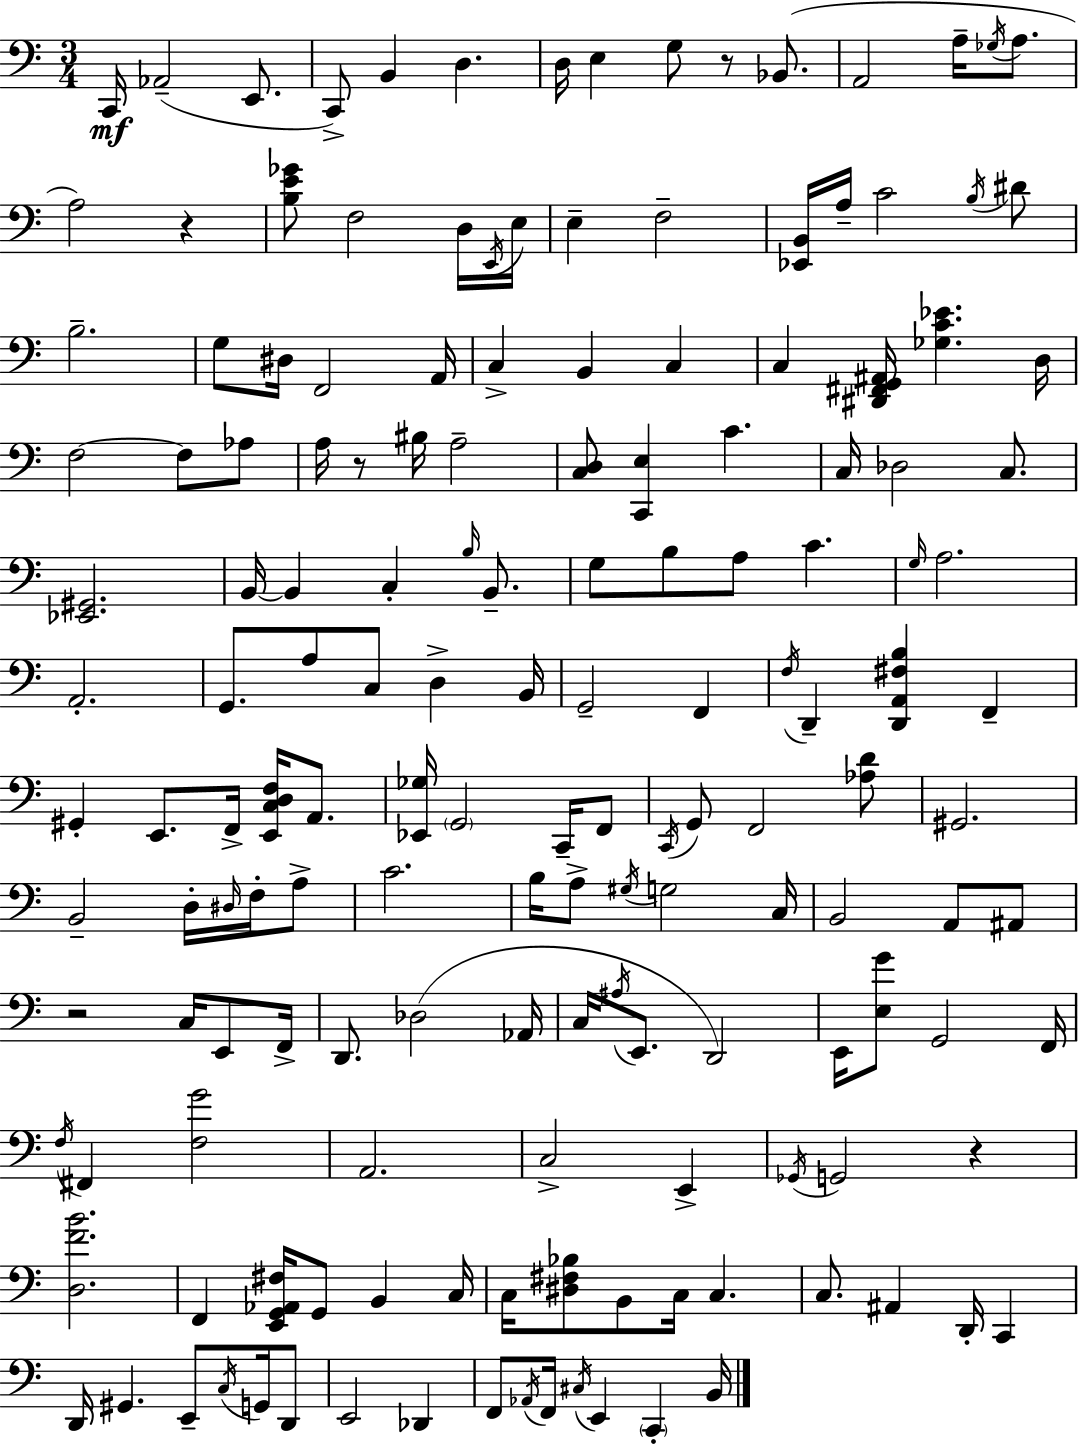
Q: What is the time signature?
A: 3/4